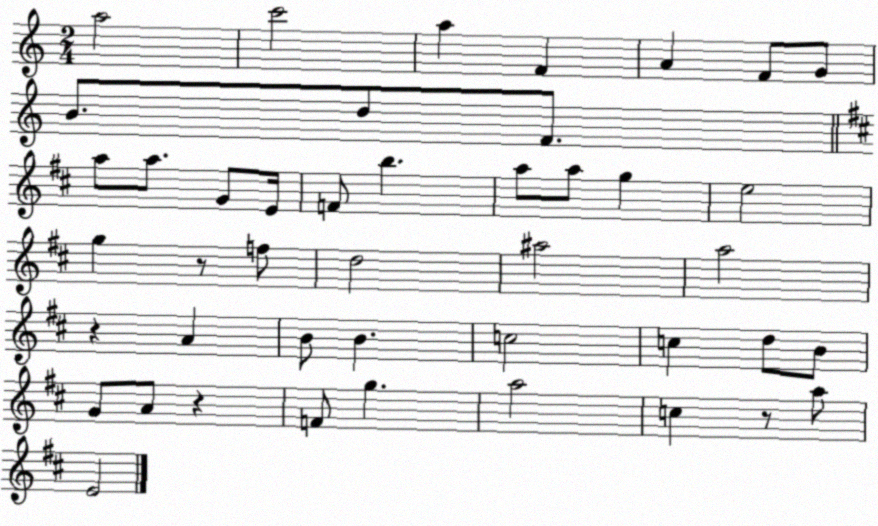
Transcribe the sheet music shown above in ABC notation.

X:1
T:
M:2/4
L:1/8
K:C
a4 | c'4 | a2 F2 | A2 F G |
B3/2 d F3/2 ||
K:D
a a3/2 G E/2 | =F b3 | a a g2 | e4 |
g2 z =f | d4 | ^a4 | a4 |
z2 A2 | B B3 | =c4 | =c2 d B |
G A z2 | =F g3 | a4 | =c2 z a |
E4 |]